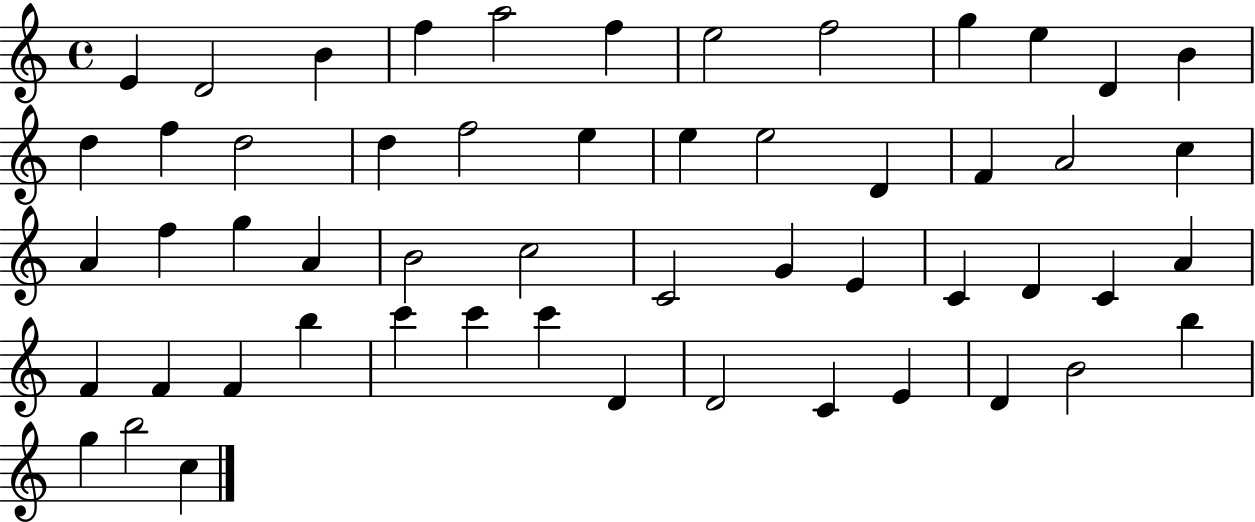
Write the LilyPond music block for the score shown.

{
  \clef treble
  \time 4/4
  \defaultTimeSignature
  \key c \major
  e'4 d'2 b'4 | f''4 a''2 f''4 | e''2 f''2 | g''4 e''4 d'4 b'4 | \break d''4 f''4 d''2 | d''4 f''2 e''4 | e''4 e''2 d'4 | f'4 a'2 c''4 | \break a'4 f''4 g''4 a'4 | b'2 c''2 | c'2 g'4 e'4 | c'4 d'4 c'4 a'4 | \break f'4 f'4 f'4 b''4 | c'''4 c'''4 c'''4 d'4 | d'2 c'4 e'4 | d'4 b'2 b''4 | \break g''4 b''2 c''4 | \bar "|."
}